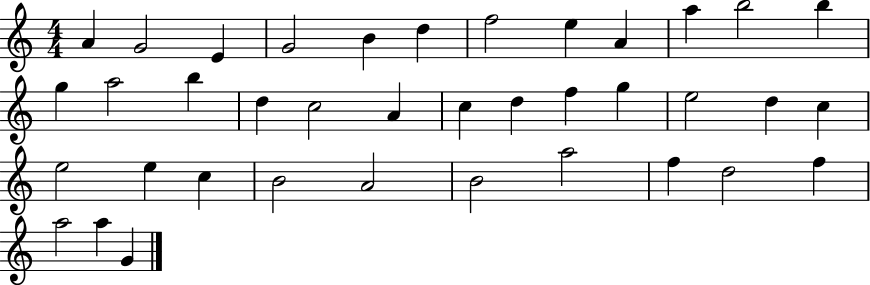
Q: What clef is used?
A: treble